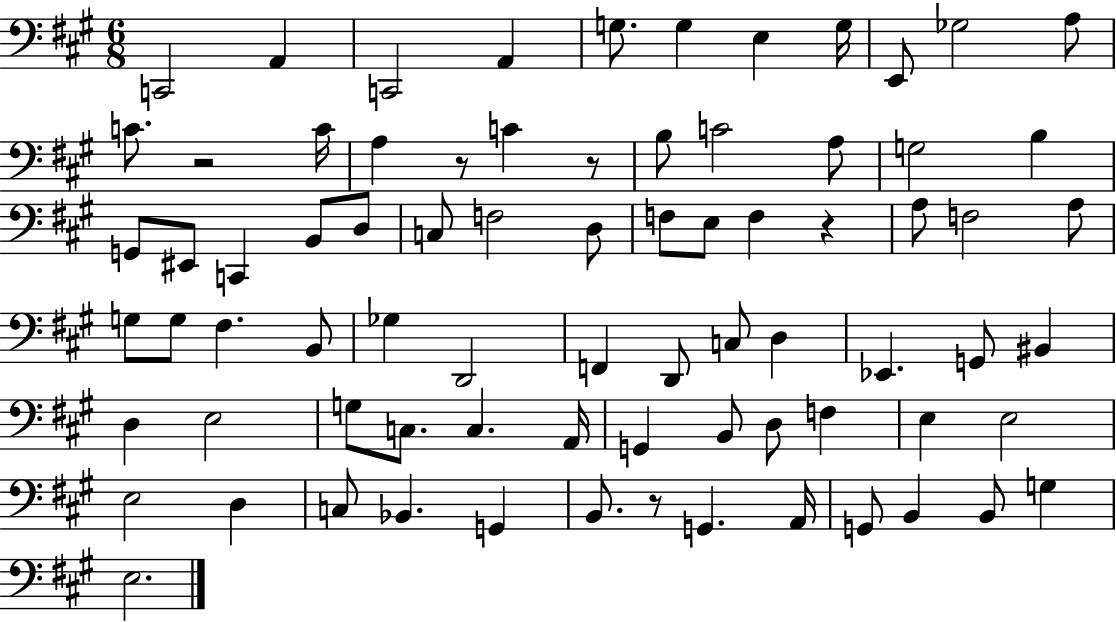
X:1
T:
M:6/8
L:1/8
K:A clef=bass
=C,,4 A,,2 | =C,,4 A,,2 | =G,3/2 =G,2 E,2 =G,/2 | E,, _G,4 A, |
=C3/2 z4 =C/2 | A,2 z =C2 z | B, =C4 A, | =G,4 B,2 |
=G,, ^E,, =C,,2 B,, D, | =C, =F,4 D, | =F, E, =F,2 z2 | A, =F,4 A, |
=G, =G, F,3 B,, | _G,2 D,,4 | =F,,2 D,, =C, D,2 | _E,,3 =G,, ^B,,2 |
D,2 E,4 | =G, =C,3/2 =C,3 A,,/2 | =G,,2 B,, D, =F,2 | E,2 E,4 |
E,4 D,2 | =C, _B,,3 =G,,2 | B,,3/2 z =G,,3 A,,/2 | =G,, B,,2 B,, =G,2 |
E,6 |]